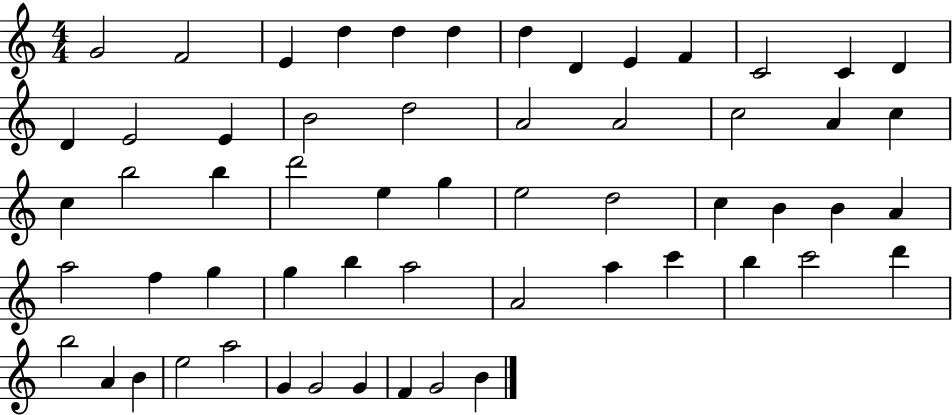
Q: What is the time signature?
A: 4/4